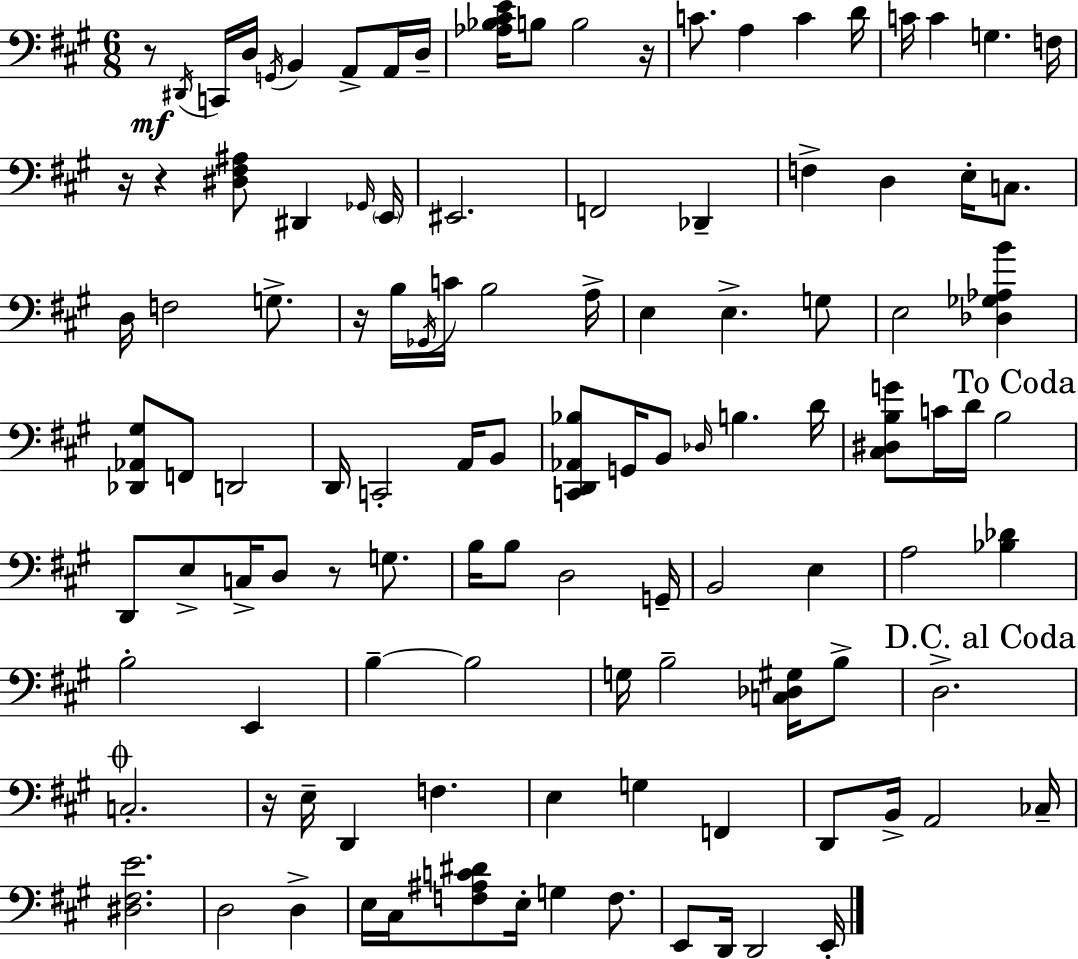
{
  \clef bass
  \numericTimeSignature
  \time 6/8
  \key a \major
  r8\mf \acciaccatura { dis,16 } c,16 d16 \acciaccatura { g,16 } b,4 a,8-> a,16 d16-- | <aes bes cis' e'>16 b8 b2 r16 | c'8. a4 c'4 d'16 | c'16 c'4 g4. f16 | \break r16 r4 <dis fis ais>8 dis,4 \grace { ges,16 } \parenthesize e,16 | eis,2. | f,2 des,4-- | f4-> d4 e16-. c8. | \break d16 f2 g8.-> | r16 b16 \acciaccatura { ges,16 } c'16 b2 a16-> | e4 e4.-> g8 | e2 <des ges aes b'>4 | \break <des, aes, gis>8 f,8 d,2 | d,16 c,2-. a,16 b,8 | <c, d, aes, bes>8 g,16 b,8 \grace { des16 } b4. d'16 | <cis dis b g'>8 c'16 d'16 b2 | \break \once \override Score.RehearsalMark.break-visibility = #begin-of-line-invisible \once \override Score.RehearsalMark.self-alignment-X = #RIGHT \mark "To Coda" d,8 e8-> c16-> d8 r8 g8. | b16 b8 d2 g,16-- | b,2 e4 | a2 <bes des'>4 | \break b2-. e,4 | b4--~ b2 | g16 b2-- <c des gis>16 b8-> | d2.-> | \break \once \override Score.RehearsalMark.break-visibility = #begin-of-line-invisible \once \override Score.RehearsalMark.self-alignment-X = #RIGHT \mark "D.C. al Coda" <>^\markup { \musicglyph "scripts.coda" } c2.-. | r16 e16-- d,4 f4. | e4 g4 f,4 | d,8 b,16-> a,2 ces16-- | \break <dis fis e'>2. | d2 d4-> | e16 cis16 <f ais c' dis'>8 e16-. g4 f8. | e,8 d,16 d,2 e,16-. | \break \bar "|."
}